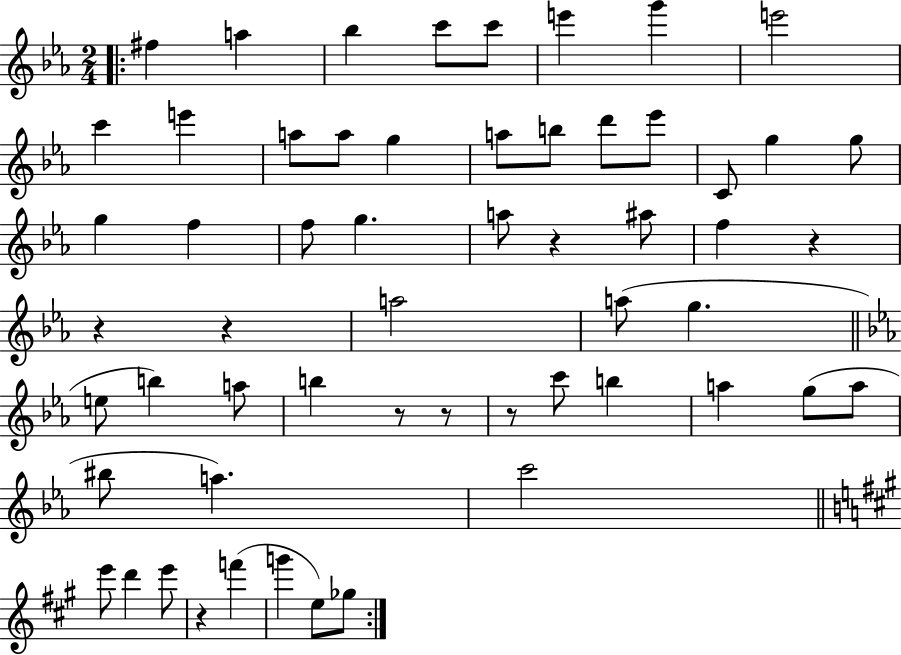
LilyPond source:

{
  \clef treble
  \numericTimeSignature
  \time 2/4
  \key ees \major
  \repeat volta 2 { \bar ".|:" fis''4 a''4 | bes''4 c'''8 c'''8 | e'''4 g'''4 | e'''2 | \break c'''4 e'''4 | a''8 a''8 g''4 | a''8 b''8 d'''8 ees'''8 | c'8 g''4 g''8 | \break g''4 f''4 | f''8 g''4. | a''8 r4 ais''8 | f''4 r4 | \break r4 r4 | a''2 | a''8( g''4. | \bar "||" \break \key c \minor e''8 b''4) a''8 | b''4 r8 r8 | r8 c'''8 b''4 | a''4 g''8( a''8 | \break bis''8 a''4.) | c'''2 | \bar "||" \break \key a \major e'''8 d'''4 e'''8 | r4 f'''4( | g'''4 e''8) ges''8 | }
}